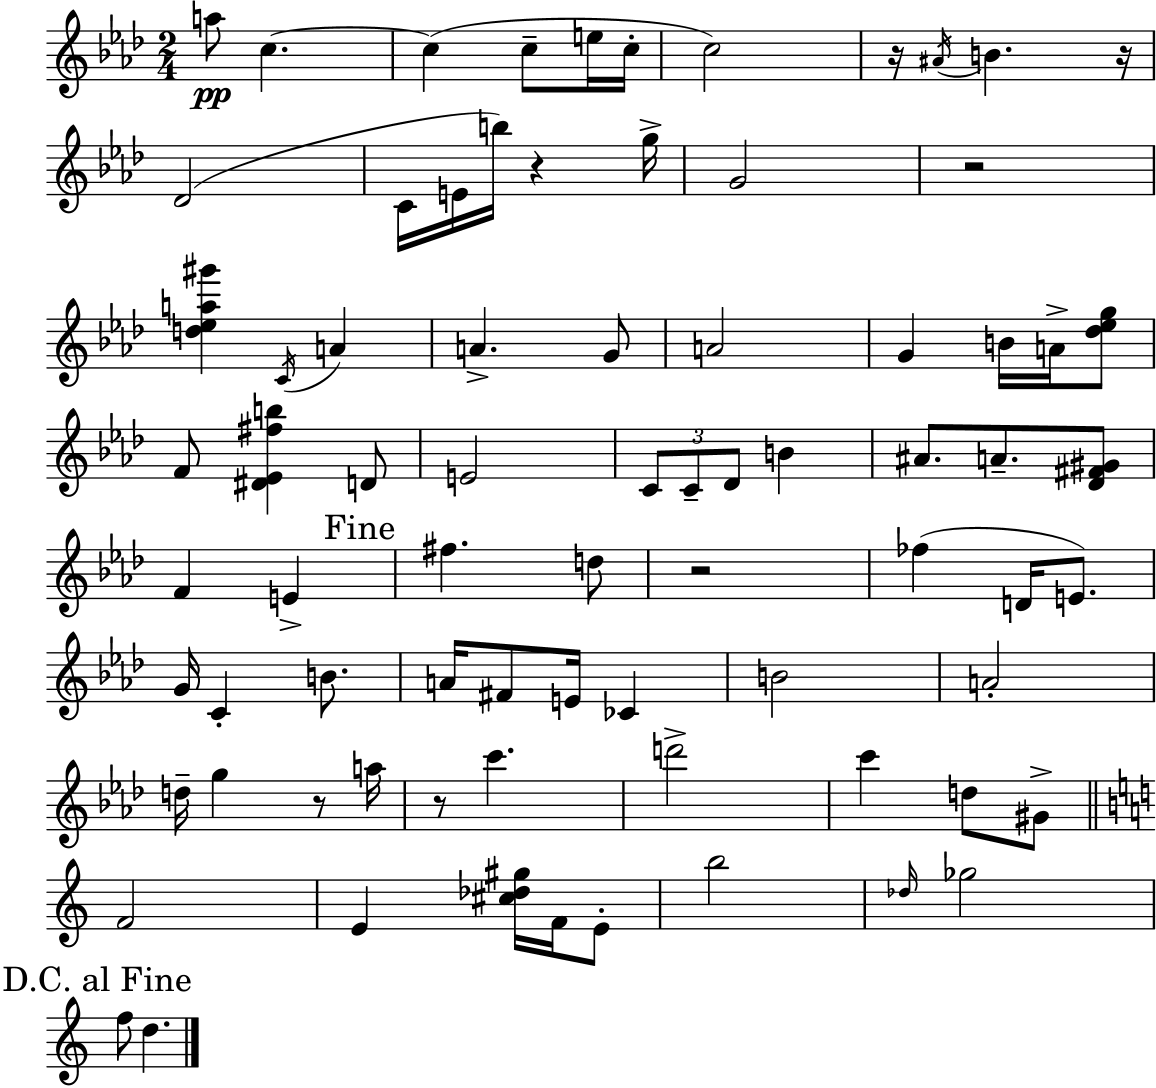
{
  \clef treble
  \numericTimeSignature
  \time 2/4
  \key aes \major
  a''8\pp c''4.~ | c''4( c''8-- e''16 c''16-. | c''2) | r16 \acciaccatura { ais'16 } b'4. r16 | \break des'2( | c'16 e'16 b''16) r4 g''16-> | g'2 | r2 | \break <d'' ees'' a'' gis'''>4 \acciaccatura { c'16 } a'4 | a'4.-> g'8 | a'2 | g'4 b'16 a'16-> <des'' ees'' g''>8 | \break f'8 <dis' ees' fis'' b''>4 d'8 | e'2 | \tuplet 3/2 { c'8 c'8-- des'8 } b'4 | ais'8. a'8.-- <des' fis' gis'>8 | \break f'4 e'4-> | \once \override Score.RehearsalMark.break-visibility = #begin-of-line-invisible \once \override Score.RehearsalMark.self-alignment-X = #RIGHT \mark "Fine" fis''4. d''8 | r2 | fes''4( d'16 e'8.) | \break g'16 c'4-. b'8. | a'16 fis'8 e'16 ces'4 | b'2 | a'2-. | \break d''16-- g''4 r8 a''16 | r8 c'''4. | d'''2-> | c'''4 d''8 gis'8-> | \break \bar "||" \break \key a \minor f'2 | e'4 <cis'' des'' gis''>16 f'16 e'8-. | b''2 | \grace { des''16 } ges''2 | \break f''8 d''4. | \once \override Score.RehearsalMark.break-visibility = #begin-of-line-invisible \once \override Score.RehearsalMark.self-alignment-X = #RIGHT \mark "D.C. al Fine" \bar "|."
}